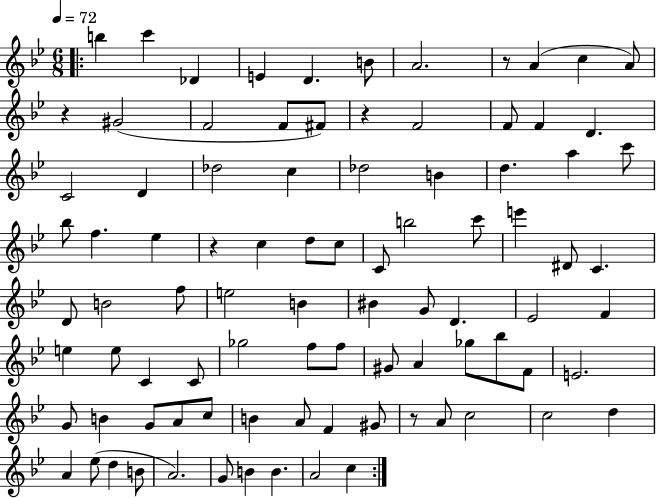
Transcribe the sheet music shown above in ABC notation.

X:1
T:
M:6/8
L:1/8
Q:1/4=72
K:Bb
|: =b2 c'2 _D2 | =E2 D3 =B | A6 | z (A2 c2 A) |
z2 (^G4 | F4 F ^F) | z2 F4 | F F2 D3 |
C4 D2 | _d4 c2 | _d4 =B2 | d3 a2 c' |
b f3 e2 | z2 c2 d c | C =b4 c' | =e'2 ^D C3 |
D =B4 f | =e4 =B2 | ^B2 G D3 | E4 F2 |
=e2 =e C2 C | _g4 f f | ^G A2 _g b F | =E6 |
G =B2 G A c | =B2 A F2 ^G | z A c4 | c4 d2 |
A2 (e d2 =B | A6) | G =B2 =B3 | A4 c2 :|